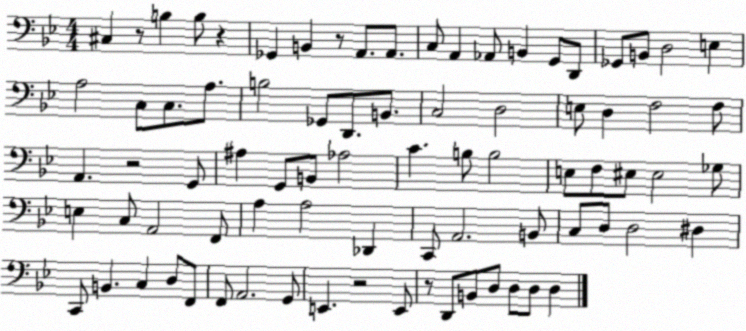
X:1
T:
M:4/4
L:1/8
K:Bb clef=bass
^C,2 z =B,2 =B, z2 | _G,,2 =B,,2 z A,,3/2 A,,3/2 | C, A,,2 _A,, =B,,2 G,, D,, | _G,, =B,, D,4 =E,2 |
A,4 C, C,3/2 A,3/2 | =B,4 _G,, D,,3/2 =B,,3/2 | C,4 D,4 | =E, D,2 F,4 F, |
A,,3 z4 G,, | ^A,2 G,, =B,, _A,4 | C3 =B, =B,4 | =E, F, ^E, ^E,4 _G, |
=E,2 C, A,,4 F,, | A,2 A,4 _D,,2 | C,, A,,6 =B,, | C, D, D,4 ^D,2 |
C,, =B,,3 C,2 D, F,, | F,, A,,6 G,, | =E,,3 z4 =E,, | z D,, =B,, D, D, D, D,2 |]